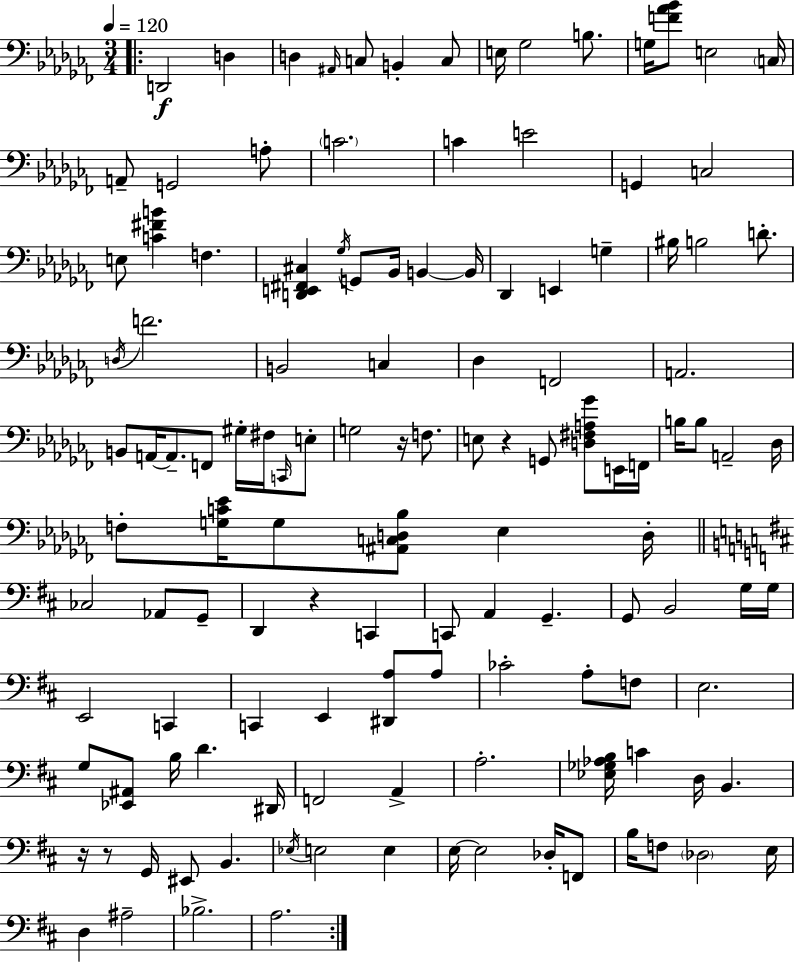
{
  \clef bass
  \numericTimeSignature
  \time 3/4
  \key aes \minor
  \tempo 4 = 120
  \repeat volta 2 { \bar ".|:" d,2\f d4 | d4 \grace { ais,16 } c8 b,4-. c8 | e16 ges2 b8. | g16 <f' aes' bes'>8 e2 \parenthesize c16 | \break a,8-- g,2 a8-. | \parenthesize c'2. | c'4 e'2 | g,4 c2 | \break e8 <c' fis' b'>4 f4. | <d, e, fis, cis>4 \acciaccatura { ges16 } g,8 bes,16 b,4~ b,16 | des,4 e,4 g4-- | bis16 b2 d'8.-. | \break \acciaccatura { d16 } f'2. | b,2 c4 | des4 f,2 | a,2. | \break b,8 a,16~ a,8.-- f,8 gis16-. fis16 \grace { c,16 } e8-. | g2 r16 f8. | e8 r4 g,8 <d fis a ges'>8 e,16 f,16 | b16 b8 a,2-- des16 | \break f8-. <g c' ees'>16 g8 <ais, c d bes>8 ees4 d16-. | \bar "||" \break \key b \minor ces2 aes,8 g,8-- | d,4 r4 c,4 | c,8 a,4 g,4.-- | g,8 b,2 g16 g16 | \break e,2 c,4 | c,4 e,4 <dis, a>8 a8 | ces'2-. a8-. f8 | e2. | \break g8 <ees, ais,>8 b16 d'4. dis,16 | f,2 a,4-> | a2.-. | <ees ges aes b>16 c'4 d16 b,4. | \break r16 r8 g,16 eis,8 b,4. | \acciaccatura { ees16 } e2 e4 | e16~ e2 des16-. f,8 | b16 f8 \parenthesize des2 e16 | \break d4 ais2-- | bes2.-> | a2. | }
}